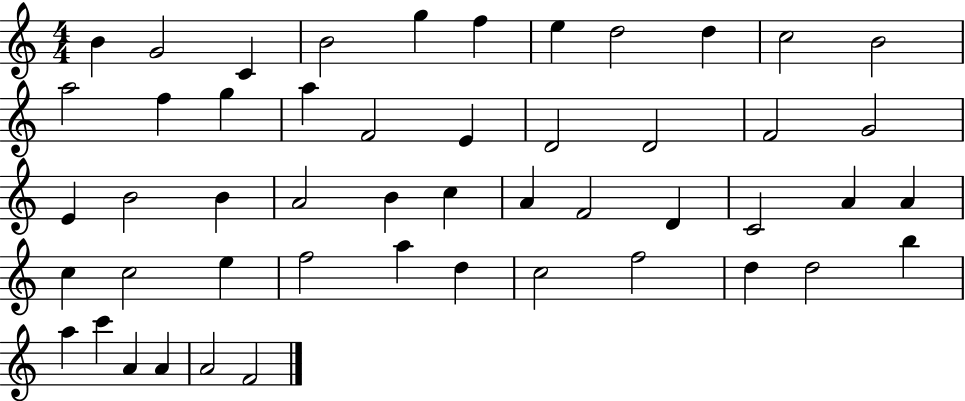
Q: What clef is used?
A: treble